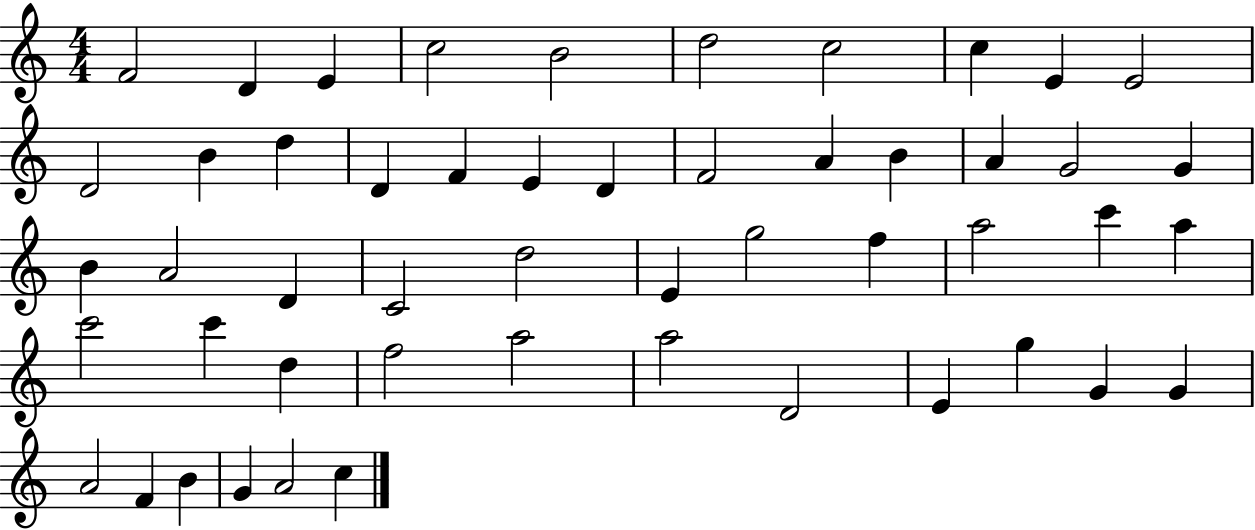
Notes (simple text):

F4/h D4/q E4/q C5/h B4/h D5/h C5/h C5/q E4/q E4/h D4/h B4/q D5/q D4/q F4/q E4/q D4/q F4/h A4/q B4/q A4/q G4/h G4/q B4/q A4/h D4/q C4/h D5/h E4/q G5/h F5/q A5/h C6/q A5/q C6/h C6/q D5/q F5/h A5/h A5/h D4/h E4/q G5/q G4/q G4/q A4/h F4/q B4/q G4/q A4/h C5/q